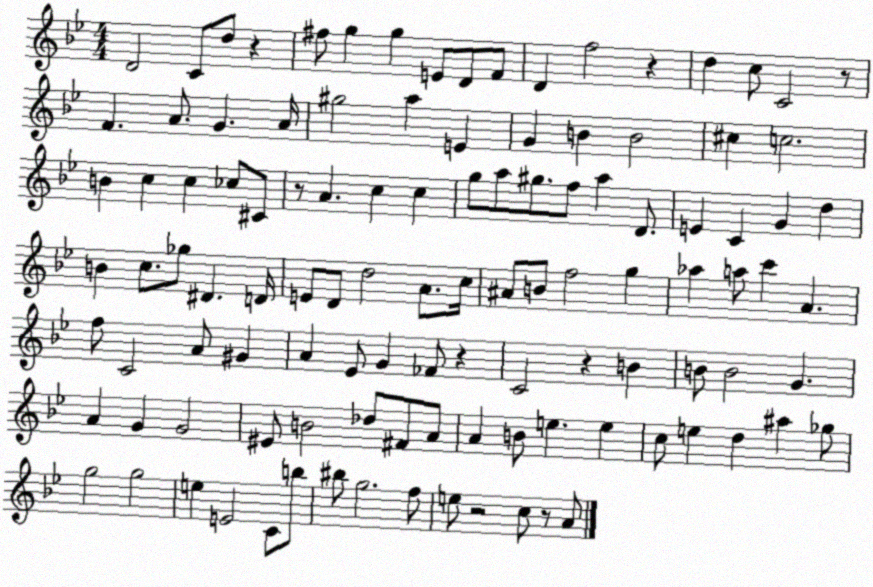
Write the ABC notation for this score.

X:1
T:
M:4/4
L:1/8
K:Bb
D4 C d z2 | ^f g2 g2 =E D =F | D2 f4 z2 | d2 c C4 z |
F3 A3/2 G3 A/2 | ^g4 a2 =E2 | G2 =B2 =B4 | ^c2 =c6 |
=B2 c2 c2 _c ^C | z A3 c2 c2 | g a ^g3/2 f a2 D3/2 | =E2 C2 G2 d2 |
=B2 c3/2 _g ^D3 =D/2 | =E D d4 A3/2 c/2 | ^A =B f4 g2 | _a2 =a c'2 =A3 |
f C4 A ^G2 | A2 E G2 _F z2 | C4 z2 =B2 | =B =B4 G3 |
A2 G2 G4 | ^E =B4 _d ^F A | A2 =B =e3 =e2 | c =e2 d2 ^a2 _g |
g4 g4 | =e2 =E4 C =b | ^b g6 f | =e z4 c z A |]